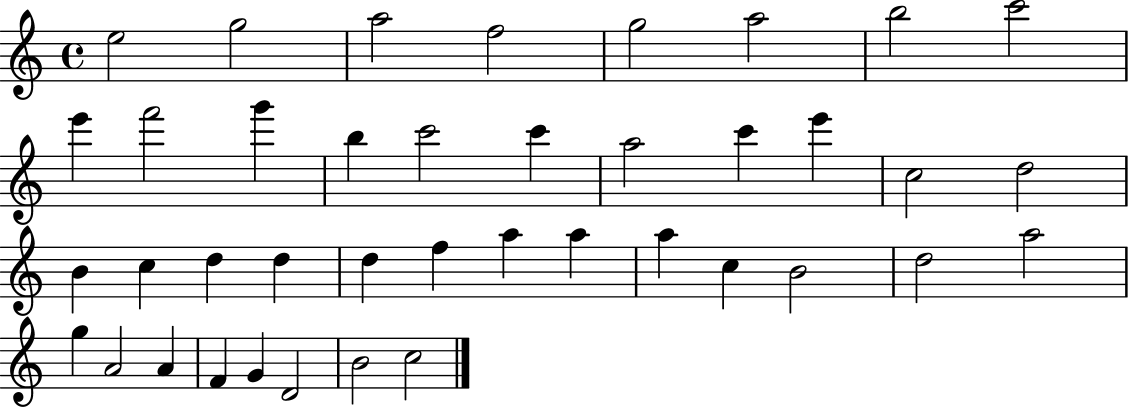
X:1
T:
M:C
L:1/8
K:C
e4 g4 | a4 f4 | g4 a4 | b4 c'4 |
e'2 f'4 g'2 | b2 c'4 c'2 | a4 c'2 e'2 | c4 d4 |
B2 c2 d2 d2 | d2 f2 a2 a2 | a2 c2 B4 | d4 a4 |
g2 A4 A2 | F2 G2 D4 | B4 c4 |]